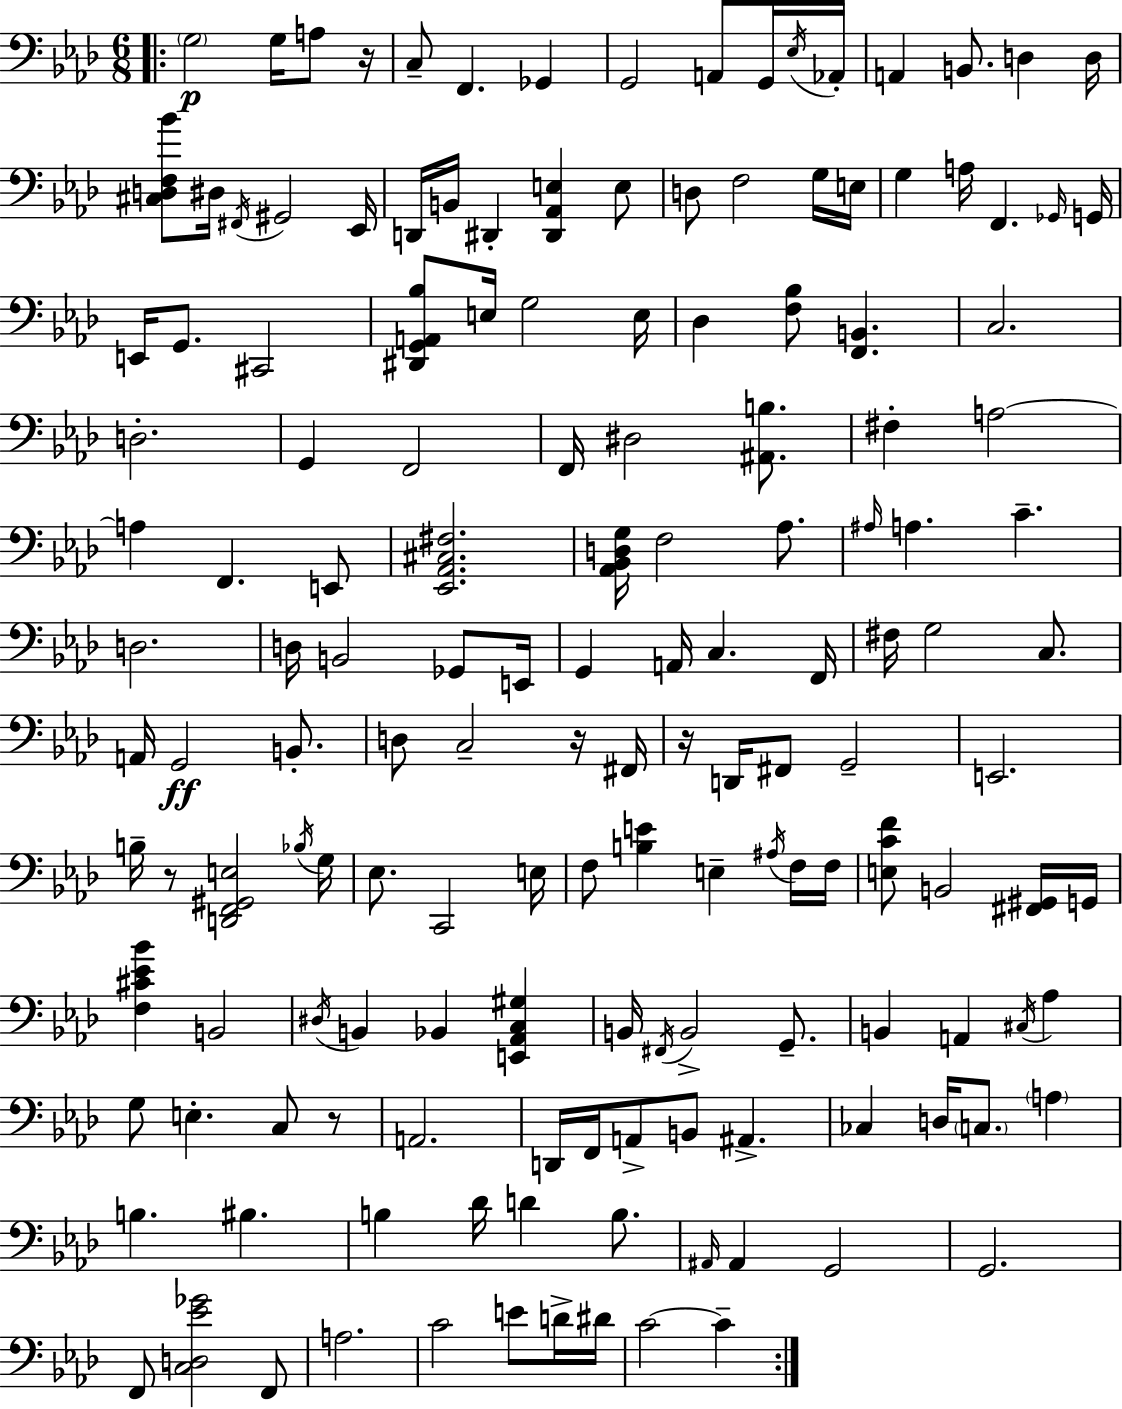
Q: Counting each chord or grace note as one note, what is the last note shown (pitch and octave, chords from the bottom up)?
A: C4